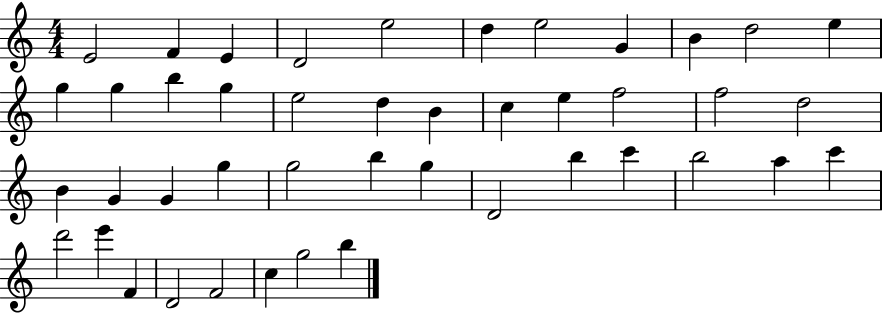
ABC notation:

X:1
T:
M:4/4
L:1/8
K:C
E4 F2 E2 | D4 e4 | d2 e4 G2 | B2 d4 e2 |
g2 g2 b2 g2 | e4 d2 B2 | c2 e2 f4 | f4 d4 |
B2 G2 G2 g2 | g4 b2 g2 | D4 b2 c'2 | b4 a2 c'2 |
d'4 e'2 F2 | D4 F4 | c2 g4 b2 |]